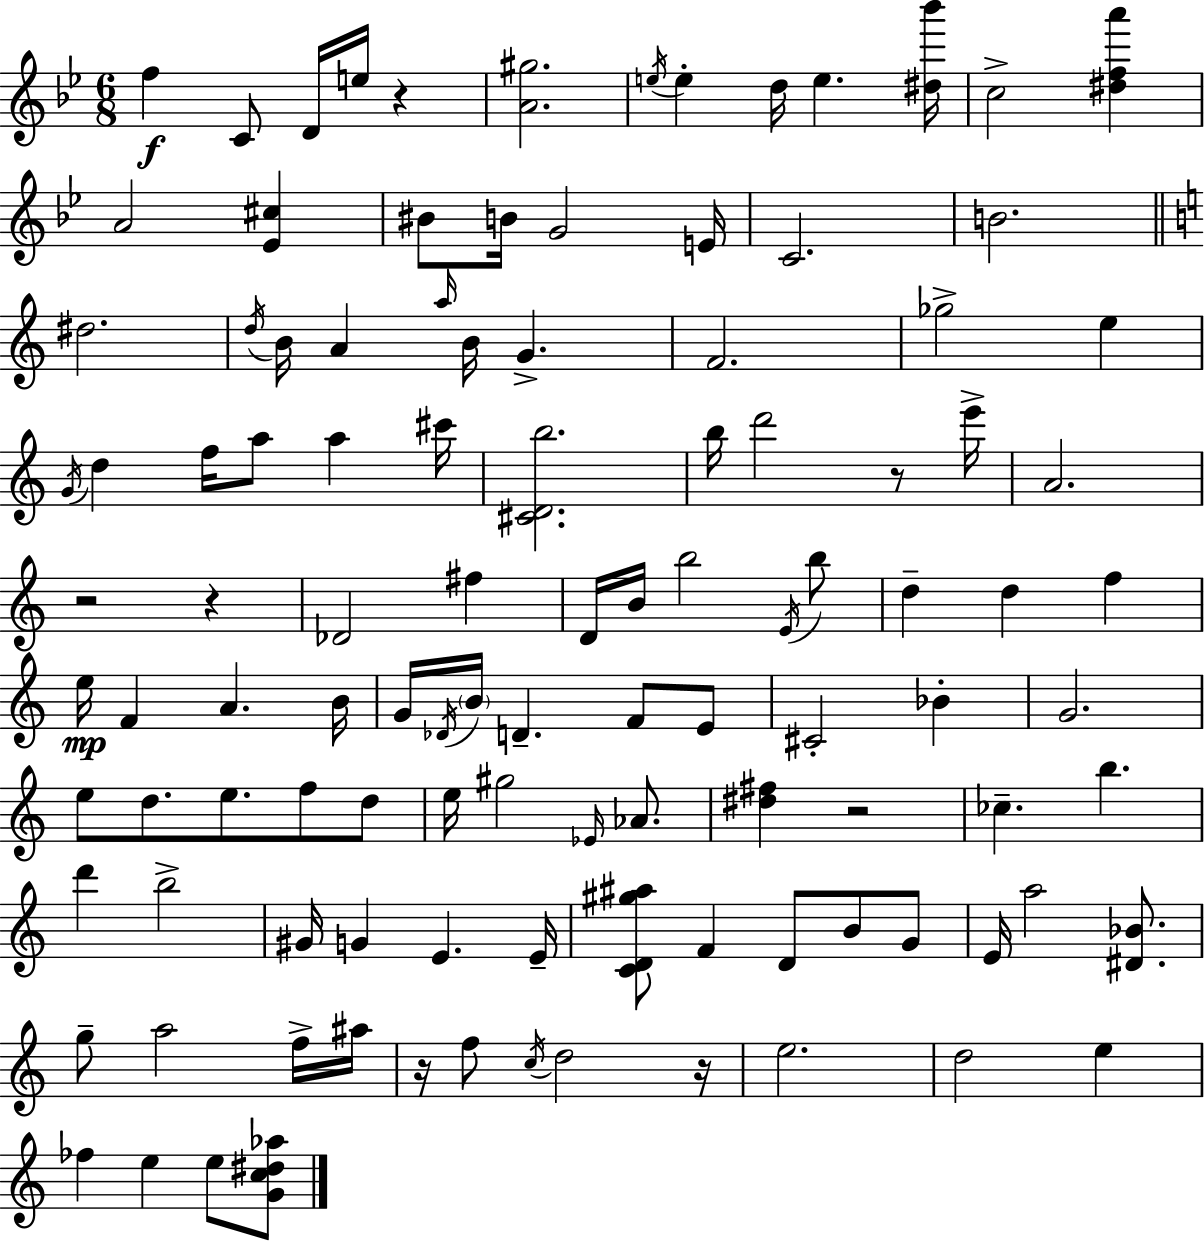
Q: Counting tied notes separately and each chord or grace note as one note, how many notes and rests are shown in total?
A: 111